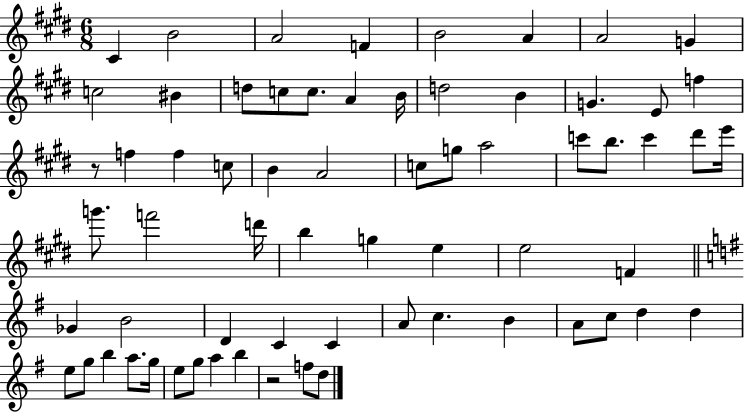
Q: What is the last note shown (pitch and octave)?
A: D5